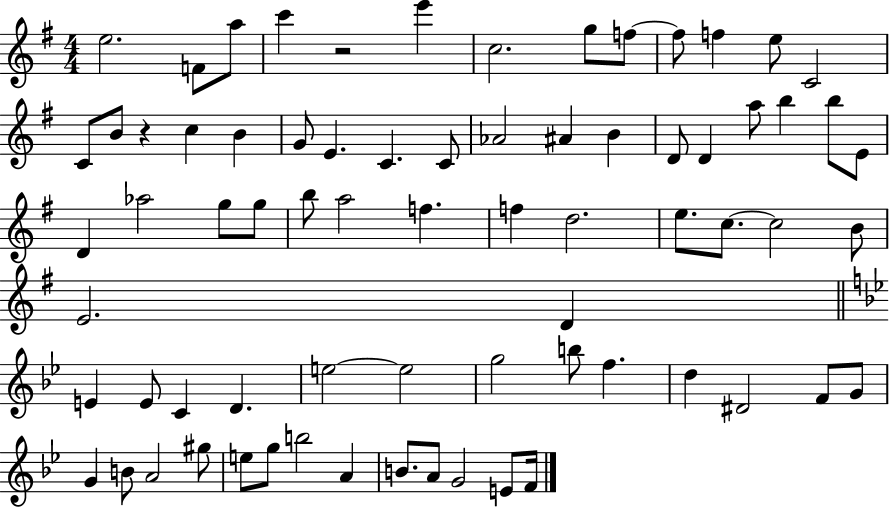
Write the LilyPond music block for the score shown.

{
  \clef treble
  \numericTimeSignature
  \time 4/4
  \key g \major
  e''2. f'8 a''8 | c'''4 r2 e'''4 | c''2. g''8 f''8~ | f''8 f''4 e''8 c'2 | \break c'8 b'8 r4 c''4 b'4 | g'8 e'4. c'4. c'8 | aes'2 ais'4 b'4 | d'8 d'4 a''8 b''4 b''8 e'8 | \break d'4 aes''2 g''8 g''8 | b''8 a''2 f''4. | f''4 d''2. | e''8. c''8.~ c''2 b'8 | \break e'2. d'4 | \bar "||" \break \key bes \major e'4 e'8 c'4 d'4. | e''2~ e''2 | g''2 b''8 f''4. | d''4 dis'2 f'8 g'8 | \break g'4 b'8 a'2 gis''8 | e''8 g''8 b''2 a'4 | b'8. a'8 g'2 e'8 f'16 | \bar "|."
}